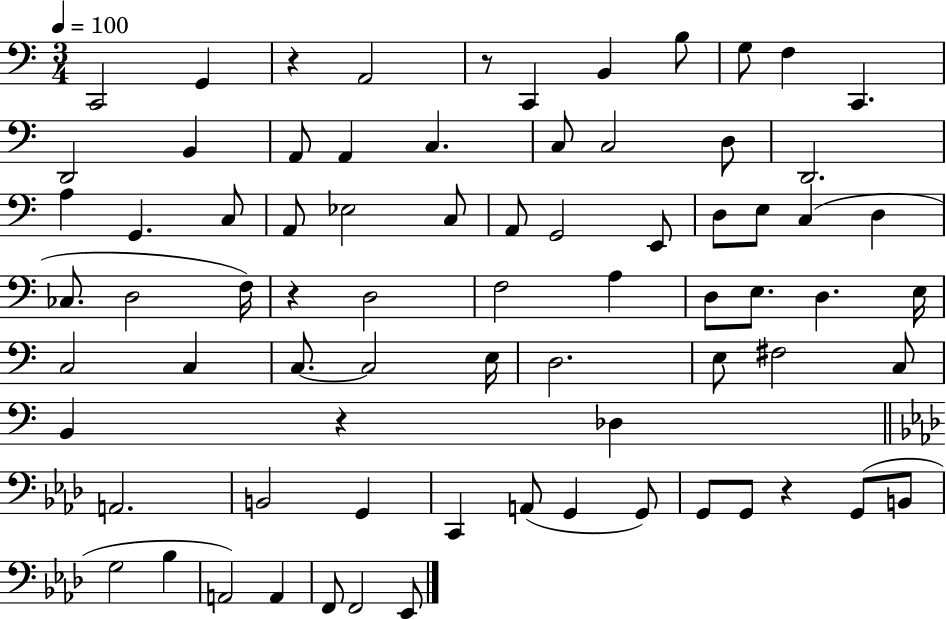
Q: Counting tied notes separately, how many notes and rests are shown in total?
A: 75